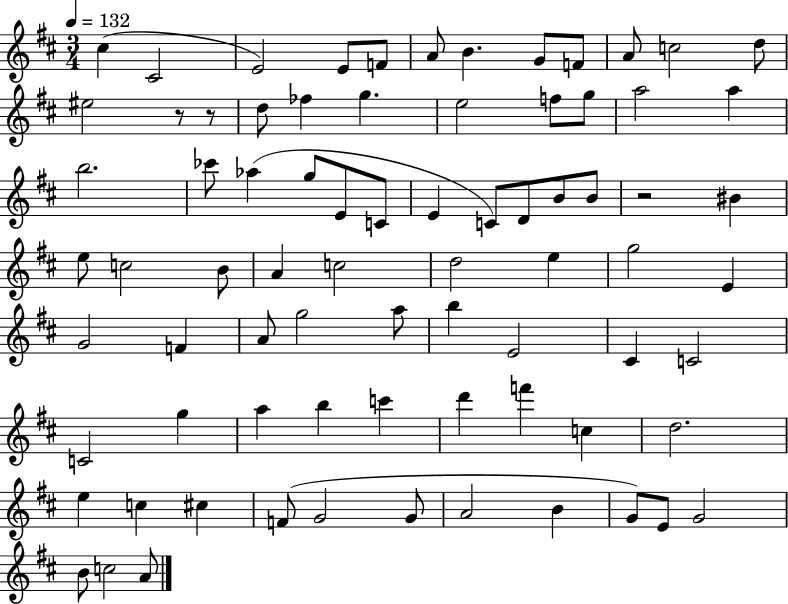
C#5/q C#4/h E4/h E4/e F4/e A4/e B4/q. G4/e F4/e A4/e C5/h D5/e E#5/h R/e R/e D5/e Fb5/q G5/q. E5/h F5/e G5/e A5/h A5/q B5/h. Cb6/e Ab5/q G5/e E4/e C4/e E4/q C4/e D4/e B4/e B4/e R/h B#4/q E5/e C5/h B4/e A4/q C5/h D5/h E5/q G5/h E4/q G4/h F4/q A4/e G5/h A5/e B5/q E4/h C#4/q C4/h C4/h G5/q A5/q B5/q C6/q D6/q F6/q C5/q D5/h. E5/q C5/q C#5/q F4/e G4/h G4/e A4/h B4/q G4/e E4/e G4/h B4/e C5/h A4/e